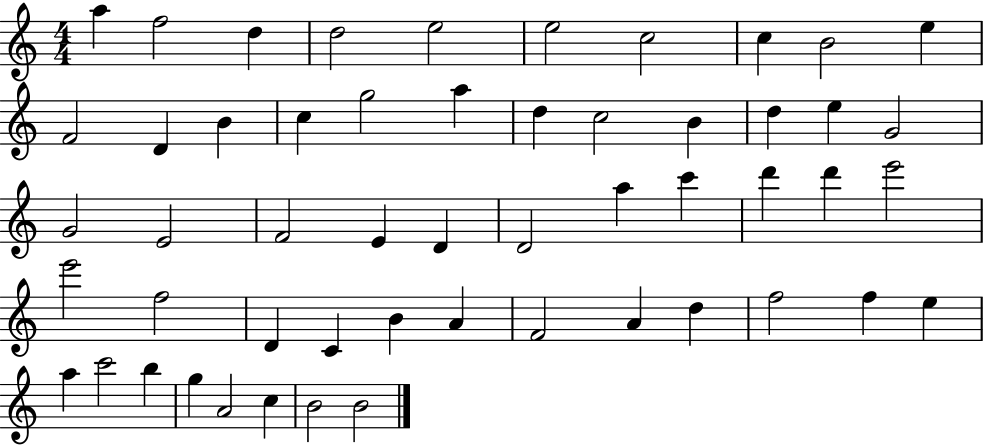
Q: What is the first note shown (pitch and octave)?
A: A5